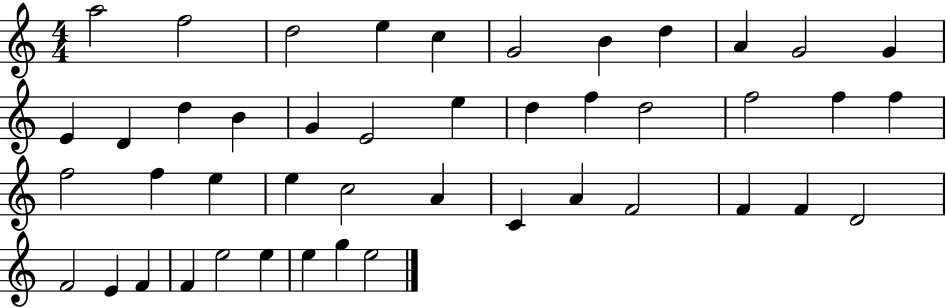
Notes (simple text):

A5/h F5/h D5/h E5/q C5/q G4/h B4/q D5/q A4/q G4/h G4/q E4/q D4/q D5/q B4/q G4/q E4/h E5/q D5/q F5/q D5/h F5/h F5/q F5/q F5/h F5/q E5/q E5/q C5/h A4/q C4/q A4/q F4/h F4/q F4/q D4/h F4/h E4/q F4/q F4/q E5/h E5/q E5/q G5/q E5/h